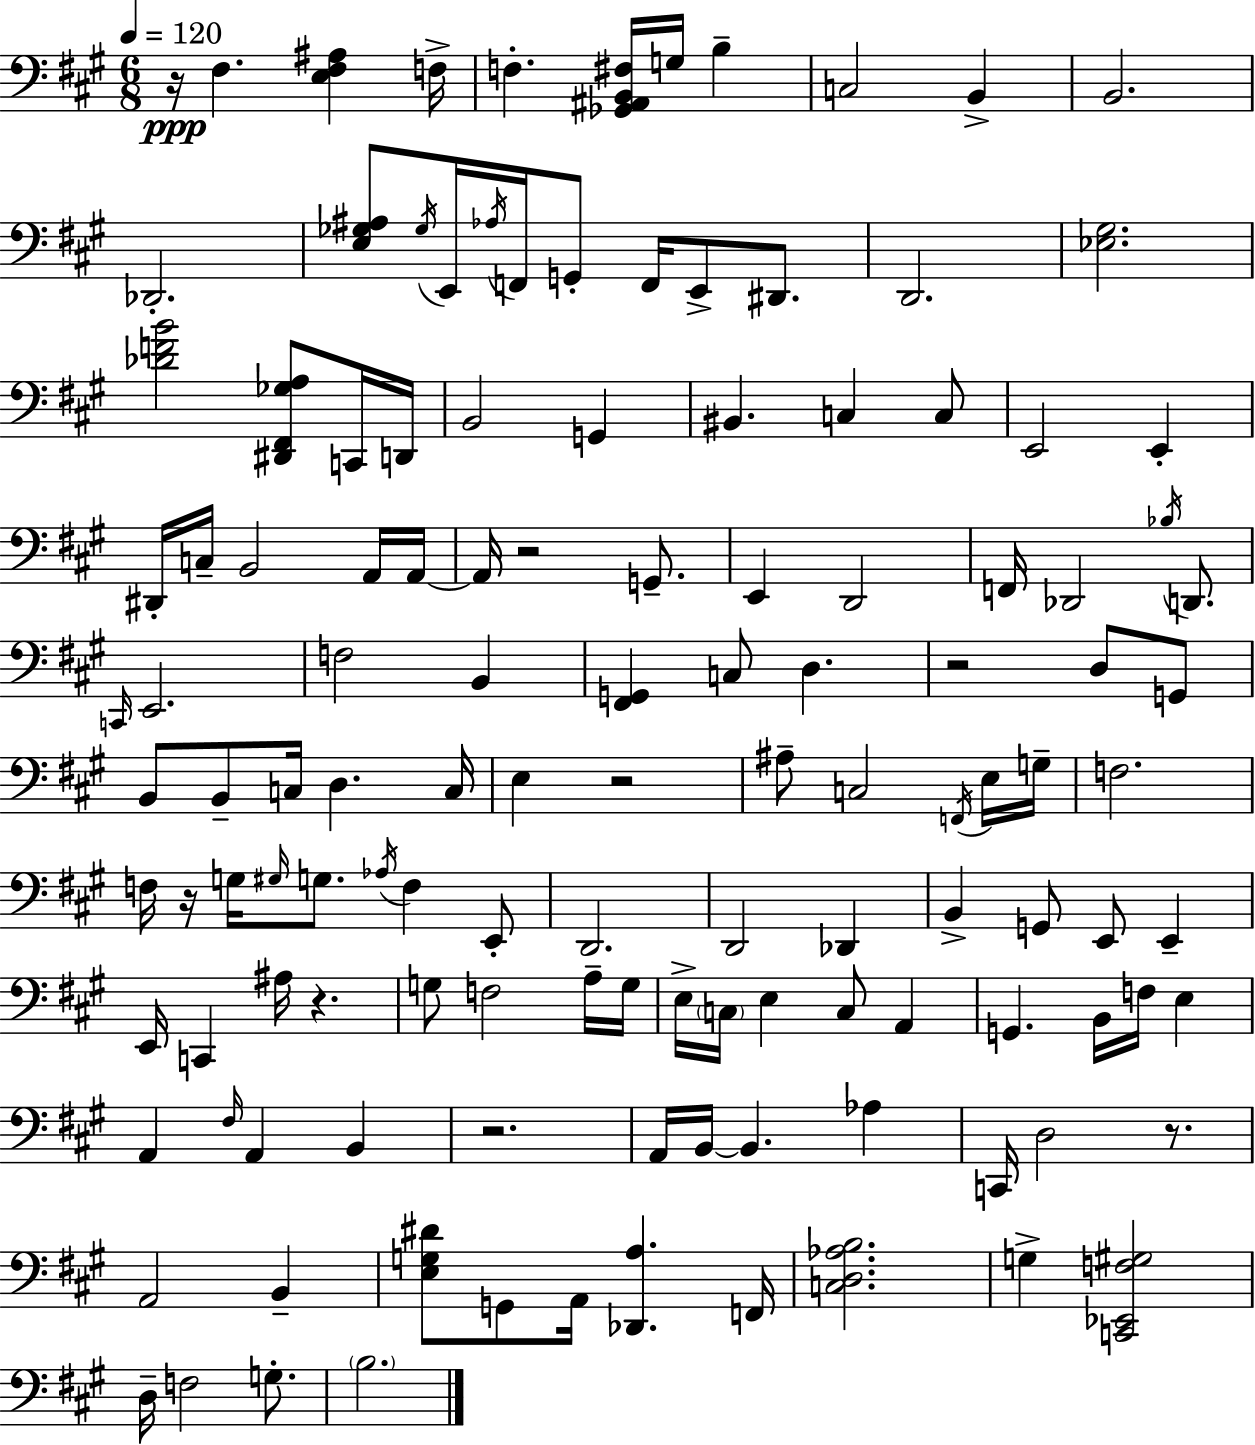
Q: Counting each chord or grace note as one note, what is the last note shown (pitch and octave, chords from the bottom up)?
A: B3